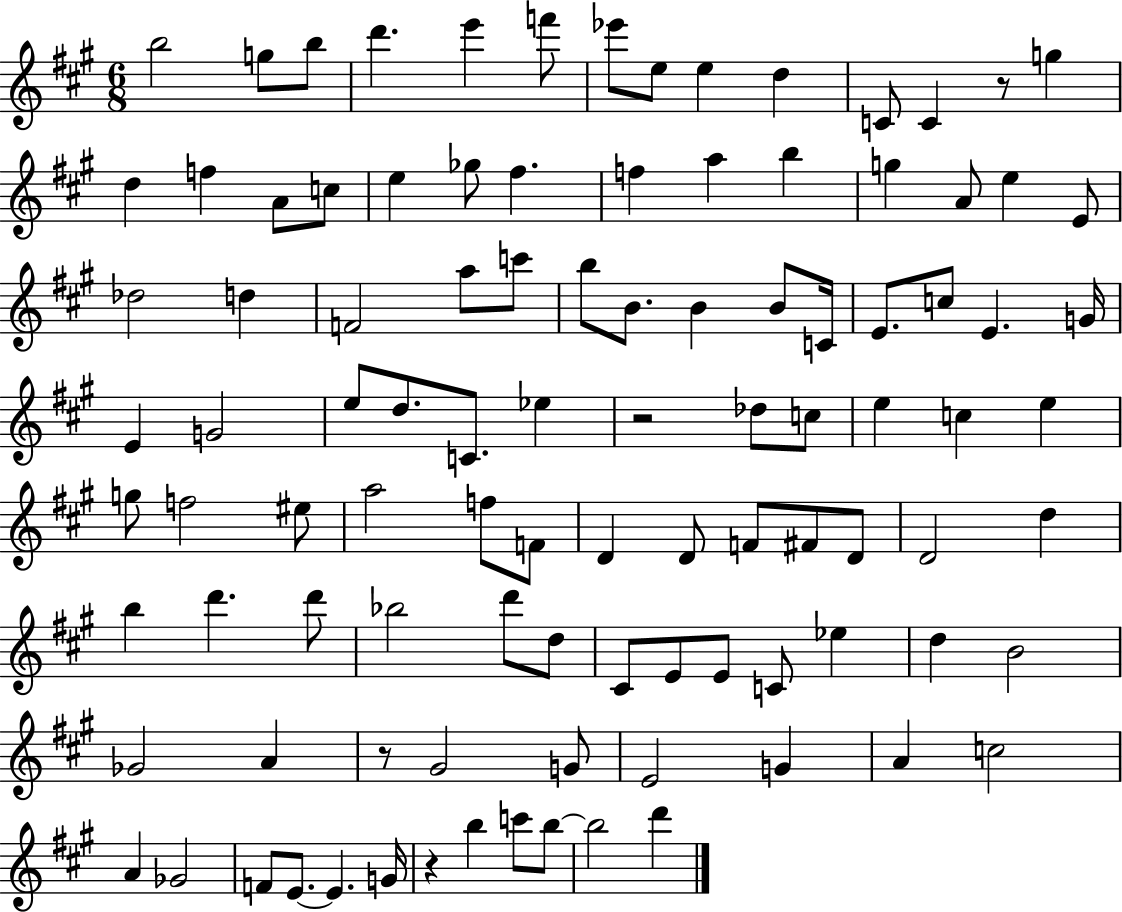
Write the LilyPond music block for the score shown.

{
  \clef treble
  \numericTimeSignature
  \time 6/8
  \key a \major
  b''2 g''8 b''8 | d'''4. e'''4 f'''8 | ees'''8 e''8 e''4 d''4 | c'8 c'4 r8 g''4 | \break d''4 f''4 a'8 c''8 | e''4 ges''8 fis''4. | f''4 a''4 b''4 | g''4 a'8 e''4 e'8 | \break des''2 d''4 | f'2 a''8 c'''8 | b''8 b'8. b'4 b'8 c'16 | e'8. c''8 e'4. g'16 | \break e'4 g'2 | e''8 d''8. c'8. ees''4 | r2 des''8 c''8 | e''4 c''4 e''4 | \break g''8 f''2 eis''8 | a''2 f''8 f'8 | d'4 d'8 f'8 fis'8 d'8 | d'2 d''4 | \break b''4 d'''4. d'''8 | bes''2 d'''8 d''8 | cis'8 e'8 e'8 c'8 ees''4 | d''4 b'2 | \break ges'2 a'4 | r8 gis'2 g'8 | e'2 g'4 | a'4 c''2 | \break a'4 ges'2 | f'8 e'8.~ e'4. g'16 | r4 b''4 c'''8 b''8~ | b''2 d'''4 | \break \bar "|."
}